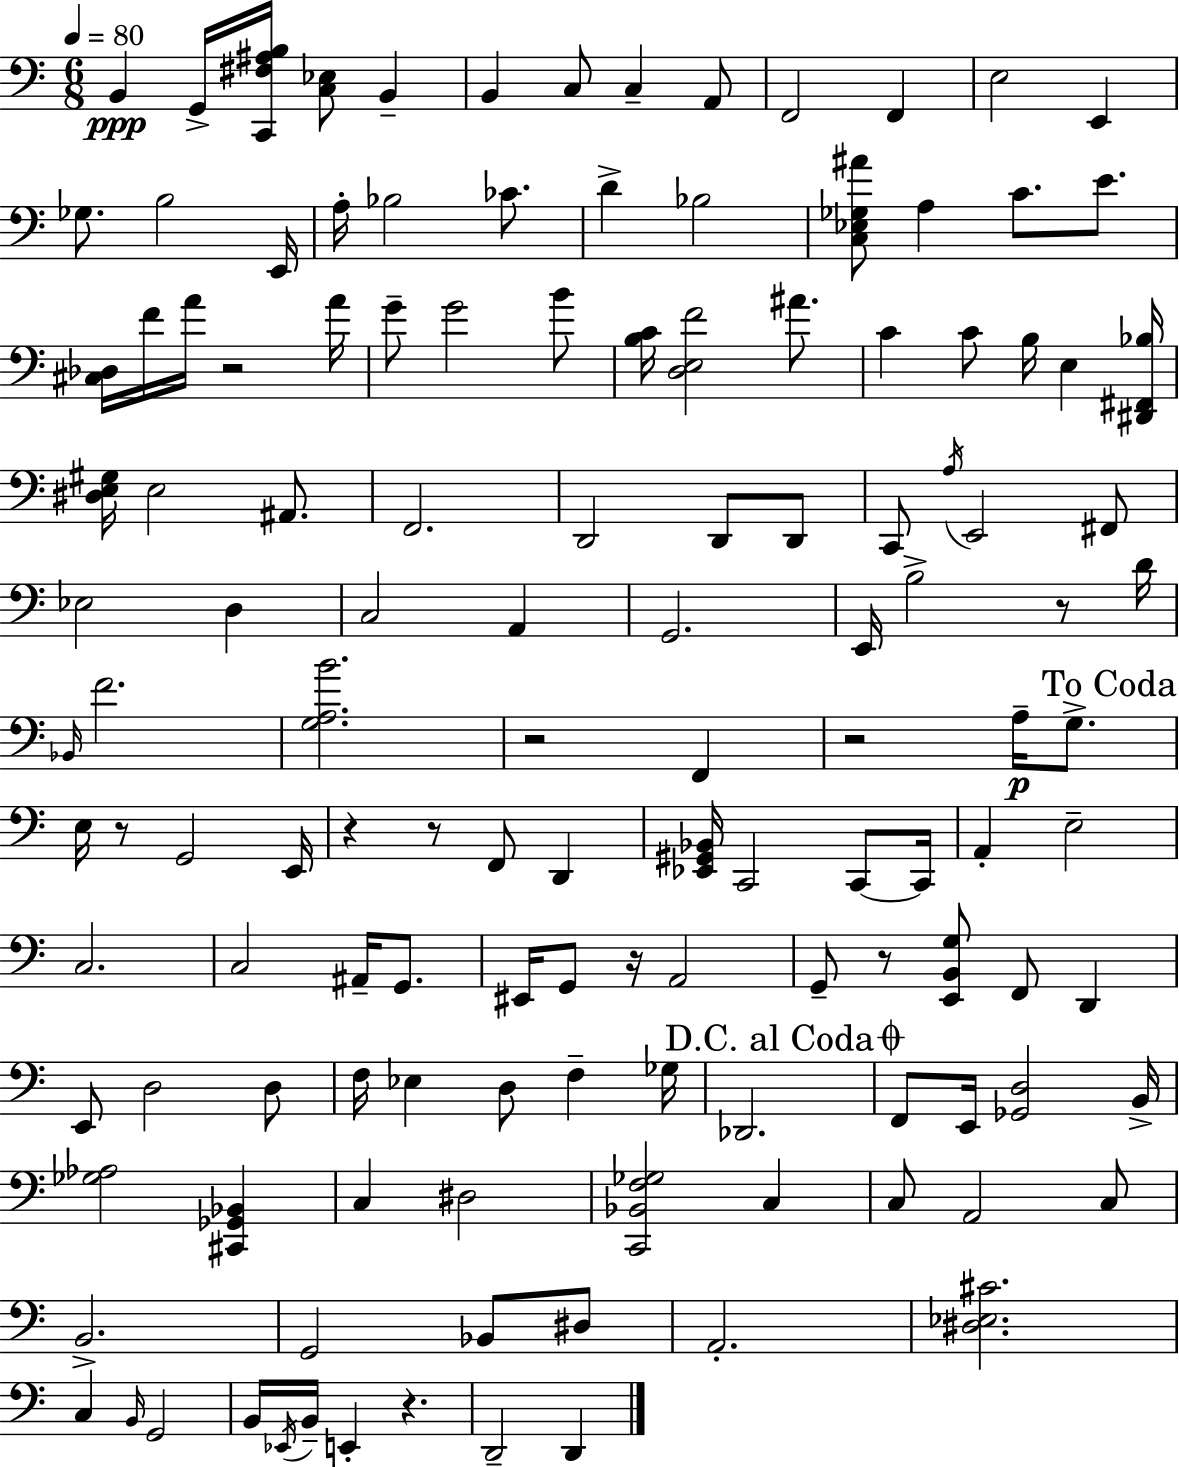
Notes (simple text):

B2/q G2/s [C2,F#3,A#3,B3]/s [C3,Eb3]/e B2/q B2/q C3/e C3/q A2/e F2/h F2/q E3/h E2/q Gb3/e. B3/h E2/s A3/s Bb3/h Cb4/e. D4/q Bb3/h [C3,Eb3,Gb3,A#4]/e A3/q C4/e. E4/e. [C#3,Db3]/s F4/s A4/s R/h A4/s G4/e G4/h B4/e [B3,C4]/s [D3,E3,F4]/h A#4/e. C4/q C4/e B3/s E3/q [D#2,F#2,Bb3]/s [D#3,E3,G#3]/s E3/h A#2/e. F2/h. D2/h D2/e D2/e C2/e {A3/s} E2/h F#2/e Eb3/h D3/q C3/h A2/q G2/h. E2/s B3/h R/e D4/s {Bb2/s} F4/h. [G3,A3,B4]/h. R/h F2/q R/h A3/s G3/e. E3/s R/e G2/h E2/s R/q R/e F2/e D2/q [Eb2,G#2,Bb2]/s C2/h C2/e C2/s A2/q E3/h C3/h. C3/h A#2/s G2/e. E#2/s G2/e R/s A2/h G2/e R/e [E2,B2,G3]/e F2/e D2/q E2/e D3/h D3/e F3/s Eb3/q D3/e F3/q Gb3/s Db2/h. F2/e E2/s [Gb2,D3]/h B2/s [Gb3,Ab3]/h [C#2,Gb2,Bb2]/q C3/q D#3/h [C2,Bb2,F3,Gb3]/h C3/q C3/e A2/h C3/e B2/h. G2/h Bb2/e D#3/e A2/h. [D#3,Eb3,C#4]/h. C3/q {B2/s} G2/h B2/s {Eb2/s} B2/s E2/q R/q. D2/h D2/q